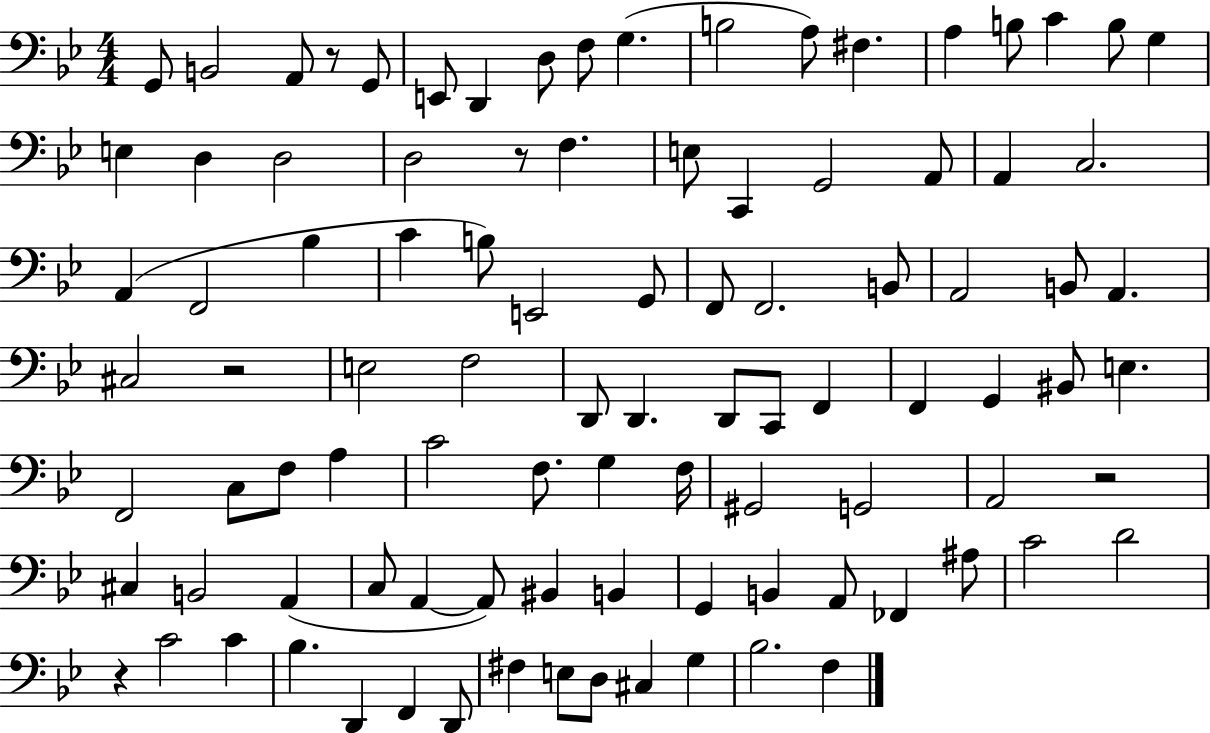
G2/e B2/h A2/e R/e G2/e E2/e D2/q D3/e F3/e G3/q. B3/h A3/e F#3/q. A3/q B3/e C4/q B3/e G3/q E3/q D3/q D3/h D3/h R/e F3/q. E3/e C2/q G2/h A2/e A2/q C3/h. A2/q F2/h Bb3/q C4/q B3/e E2/h G2/e F2/e F2/h. B2/e A2/h B2/e A2/q. C#3/h R/h E3/h F3/h D2/e D2/q. D2/e C2/e F2/q F2/q G2/q B#2/e E3/q. F2/h C3/e F3/e A3/q C4/h F3/e. G3/q F3/s G#2/h G2/h A2/h R/h C#3/q B2/h A2/q C3/e A2/q A2/e B#2/q B2/q G2/q B2/q A2/e Fb2/q A#3/e C4/h D4/h R/q C4/h C4/q Bb3/q. D2/q F2/q D2/e F#3/q E3/e D3/e C#3/q G3/q Bb3/h. F3/q